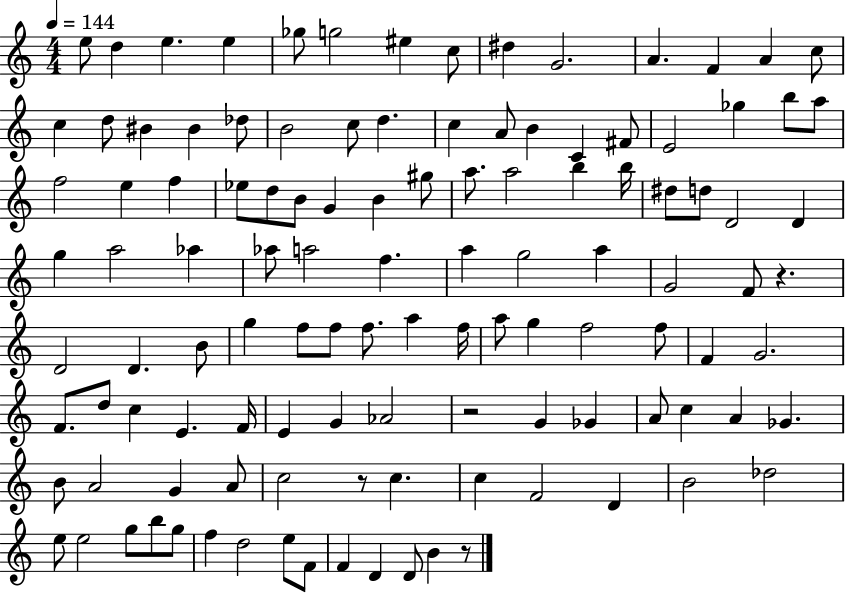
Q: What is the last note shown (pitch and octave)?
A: B4